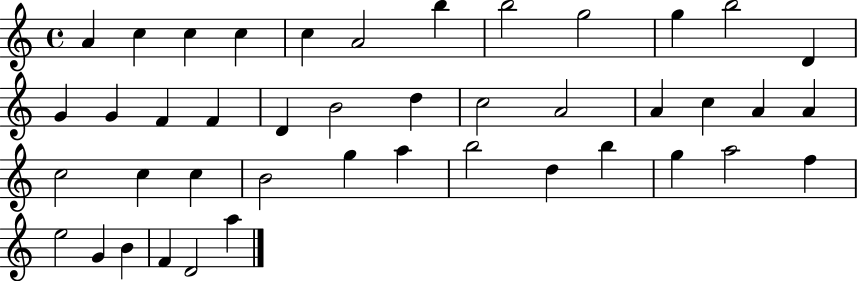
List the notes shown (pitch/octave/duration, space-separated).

A4/q C5/q C5/q C5/q C5/q A4/h B5/q B5/h G5/h G5/q B5/h D4/q G4/q G4/q F4/q F4/q D4/q B4/h D5/q C5/h A4/h A4/q C5/q A4/q A4/q C5/h C5/q C5/q B4/h G5/q A5/q B5/h D5/q B5/q G5/q A5/h F5/q E5/h G4/q B4/q F4/q D4/h A5/q